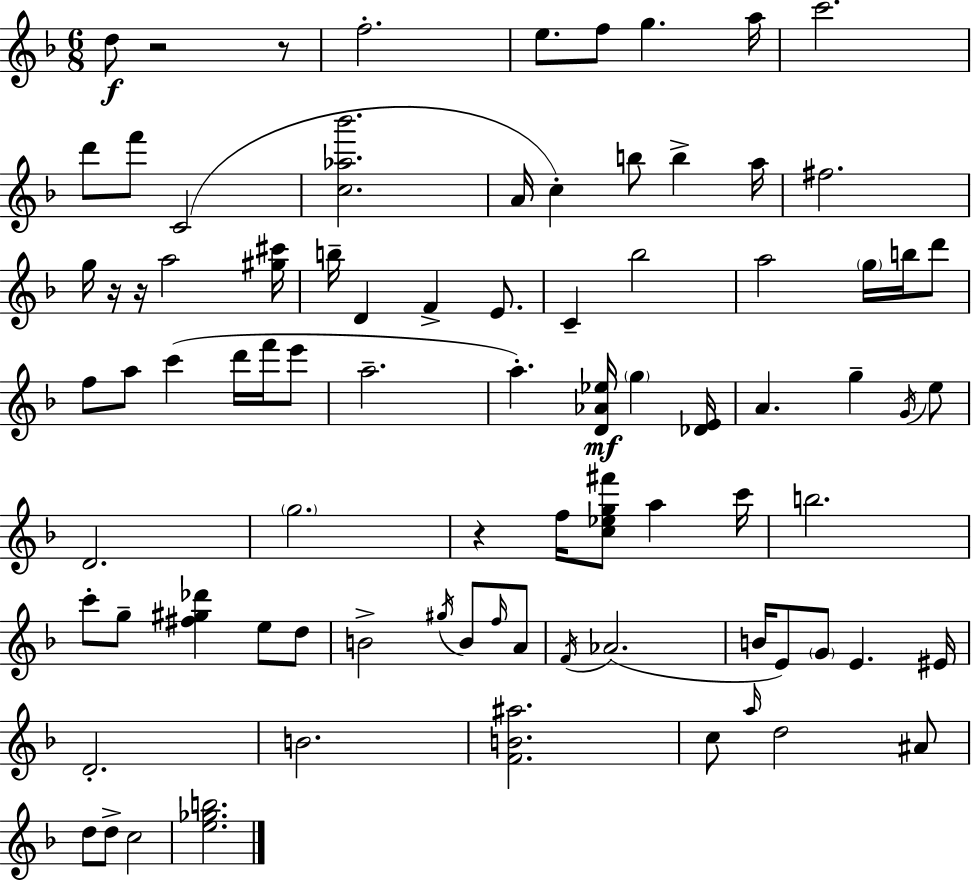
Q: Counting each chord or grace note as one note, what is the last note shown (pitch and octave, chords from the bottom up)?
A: [E5,Gb5,B5]